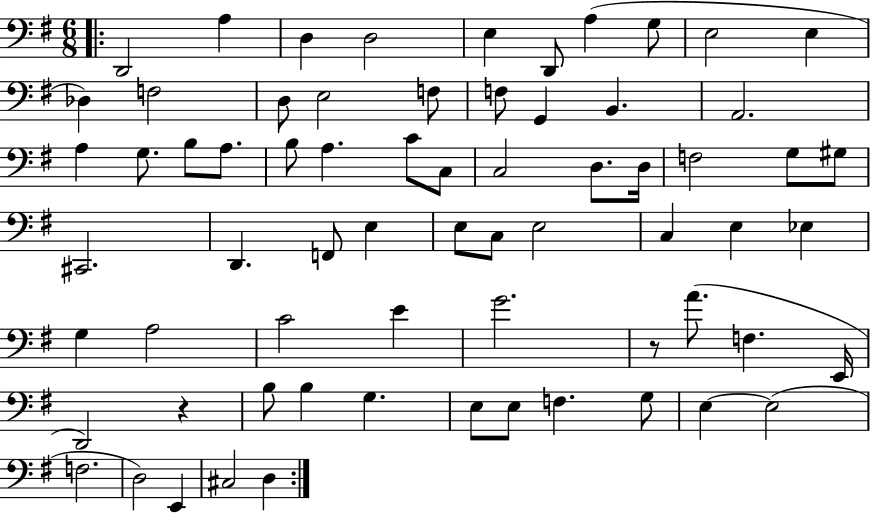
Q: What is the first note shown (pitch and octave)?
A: D2